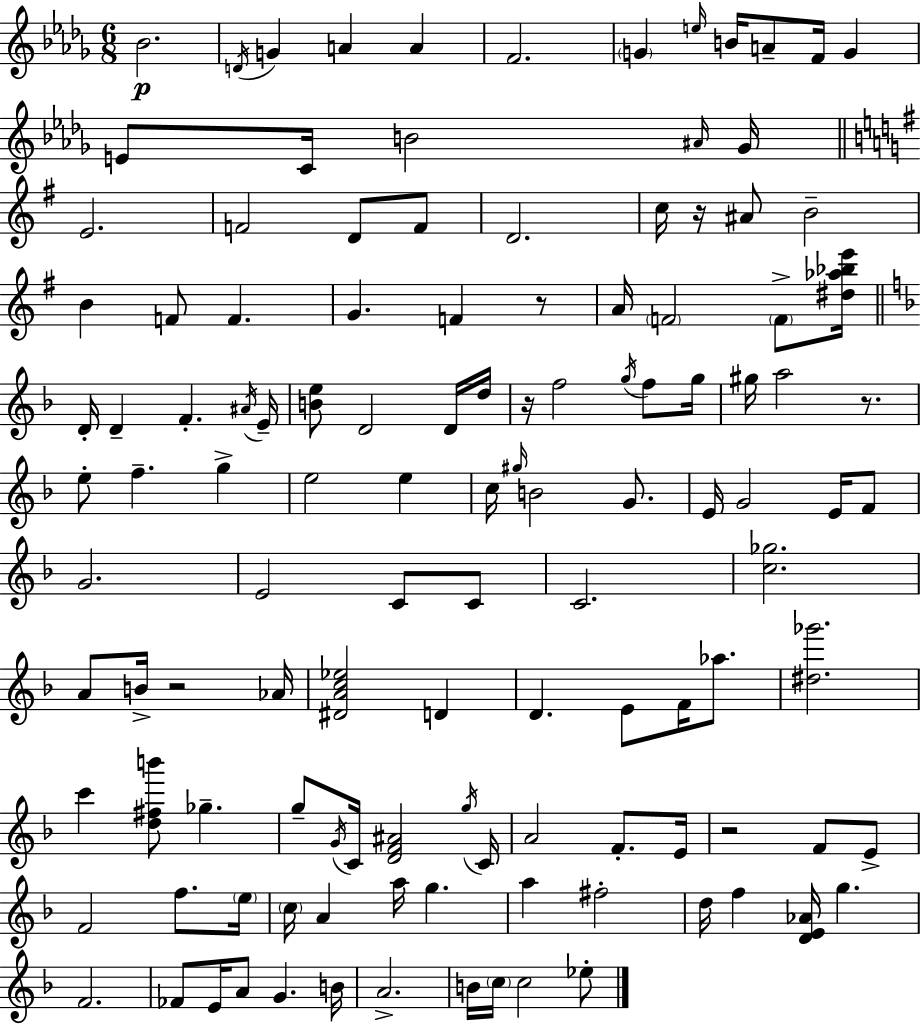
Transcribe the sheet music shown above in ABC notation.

X:1
T:
M:6/8
L:1/8
K:Bbm
!p!B6 | {/=D/2} =G2 =A2 =A2 | F6 | =G2 {=e/2} =B/2 !tenuto!=A F/2 =G2 |
=E C/2 =B4 {^A/2} G/2 ||
K:Em
E6 | =F4 D =F | D6 | c/2 z/2 ^A !tenuto!B4 |
B2 =F =F3 | G3 =F2 z | A/2 =F4 !accent!=F [^d_a_be']/2 ||
K:F
.D/2 !tenuto!D2 .F3 {/^A/2} !tenuto!E/2 | [=Be] D4 D/2 d/2 | z/2 f4 {/g/2} f g/2 | ^g/2 a4 z3/2 |
.e !tenuto!f3 !accent!g2 | e4 e2 | c/2 {^g/2} =B4 =G3/2 | E/2 G4 E/2 F |
G6 | E4 C C | C6 | [c_g]6 |
A !accent!=B/2 z4 _A/2 | [^DAc_e]4 =D2 | D3 E F/2 _a3/2 | [^d_g']6 |
c'2 [d^f=b'] !tenuto!_g3 | !tenuto!g {/G/2} C/2 [DF^A]4 {/g/2} C/2 | A4 .F3/2 E/2 | z4 F !accent!E |
F4 f3/2 e/2 | c/2 A2 a/2 g3 | a2 .^f4 | d/2 f2 [DE_A]/2 g3 |
F6 | _F E/2 A G3 =B/2 | !accent!A6 | =B/2 c/2 c4 ._e |]